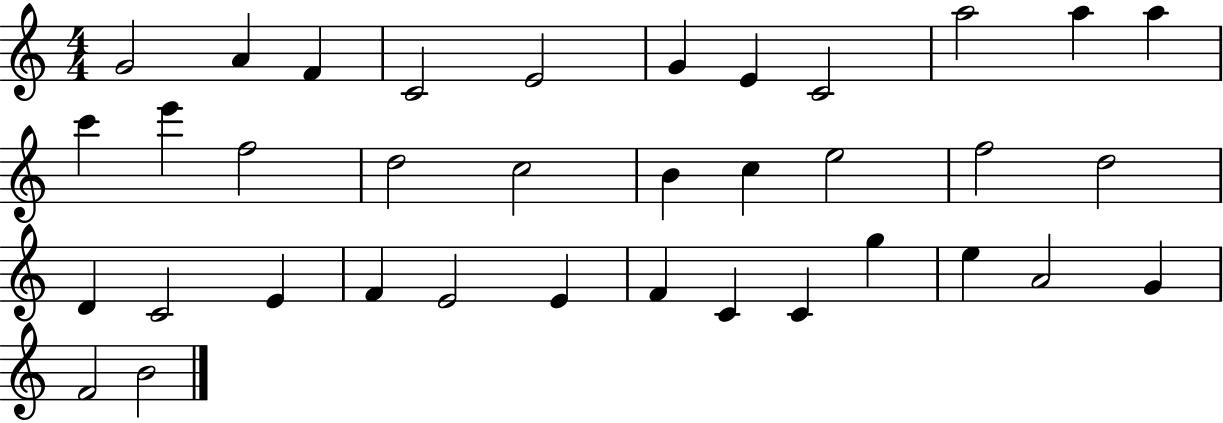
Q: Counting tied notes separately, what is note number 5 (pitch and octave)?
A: E4